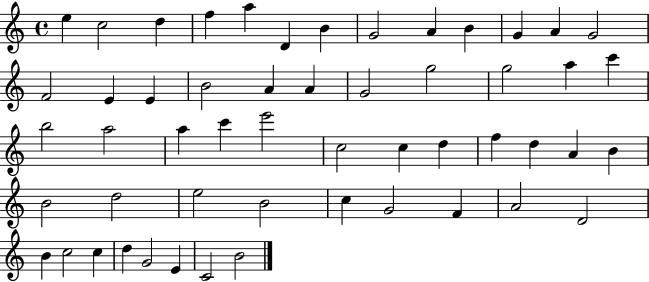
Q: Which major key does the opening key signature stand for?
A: C major